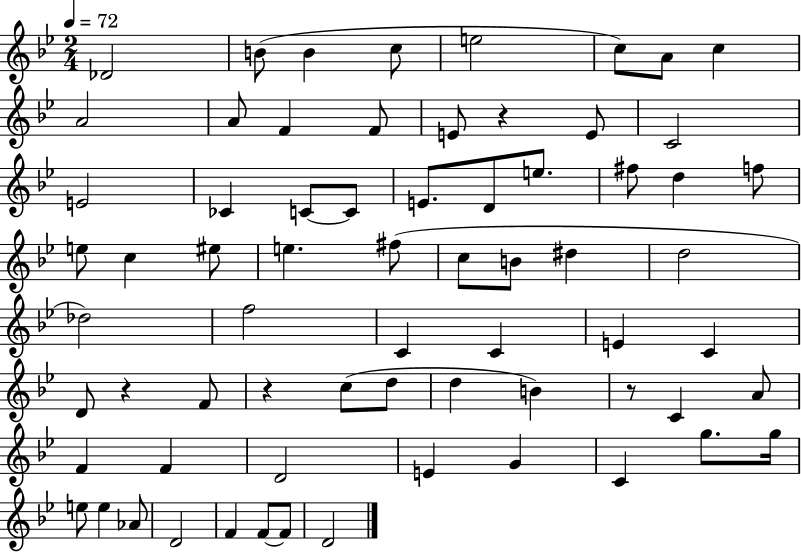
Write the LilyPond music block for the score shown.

{
  \clef treble
  \numericTimeSignature
  \time 2/4
  \key bes \major
  \tempo 4 = 72
  des'2 | b'8( b'4 c''8 | e''2 | c''8) a'8 c''4 | \break a'2 | a'8 f'4 f'8 | e'8 r4 e'8 | c'2 | \break e'2 | ces'4 c'8~ c'8 | e'8. d'8 e''8. | fis''8 d''4 f''8 | \break e''8 c''4 eis''8 | e''4. fis''8( | c''8 b'8 dis''4 | d''2 | \break des''2) | f''2 | c'4 c'4 | e'4 c'4 | \break d'8 r4 f'8 | r4 c''8( d''8 | d''4 b'4) | r8 c'4 a'8 | \break f'4 f'4 | d'2 | e'4 g'4 | c'4 g''8. g''16 | \break e''8 e''4 aes'8 | d'2 | f'4 f'8~ f'8 | d'2 | \break \bar "|."
}